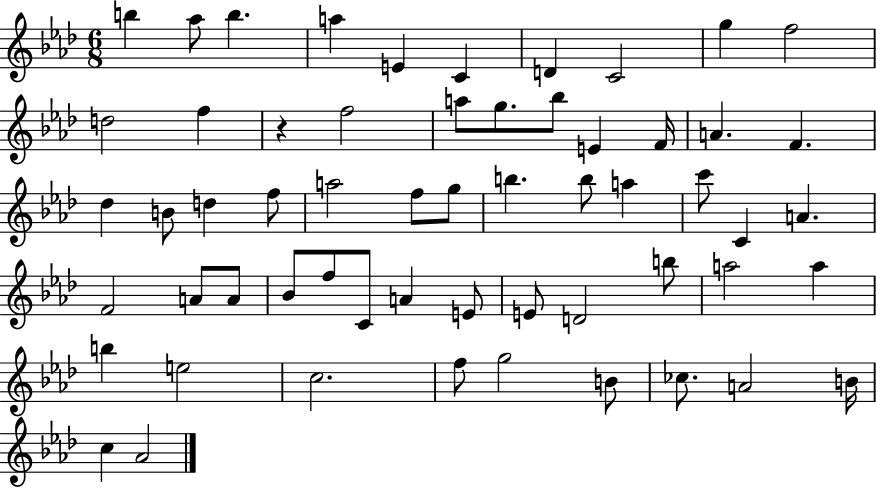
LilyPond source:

{
  \clef treble
  \numericTimeSignature
  \time 6/8
  \key aes \major
  b''4 aes''8 b''4. | a''4 e'4 c'4 | d'4 c'2 | g''4 f''2 | \break d''2 f''4 | r4 f''2 | a''8 g''8. bes''8 e'4 f'16 | a'4. f'4. | \break des''4 b'8 d''4 f''8 | a''2 f''8 g''8 | b''4. b''8 a''4 | c'''8 c'4 a'4. | \break f'2 a'8 a'8 | bes'8 f''8 c'8 a'4 e'8 | e'8 d'2 b''8 | a''2 a''4 | \break b''4 e''2 | c''2. | f''8 g''2 b'8 | ces''8. a'2 b'16 | \break c''4 aes'2 | \bar "|."
}